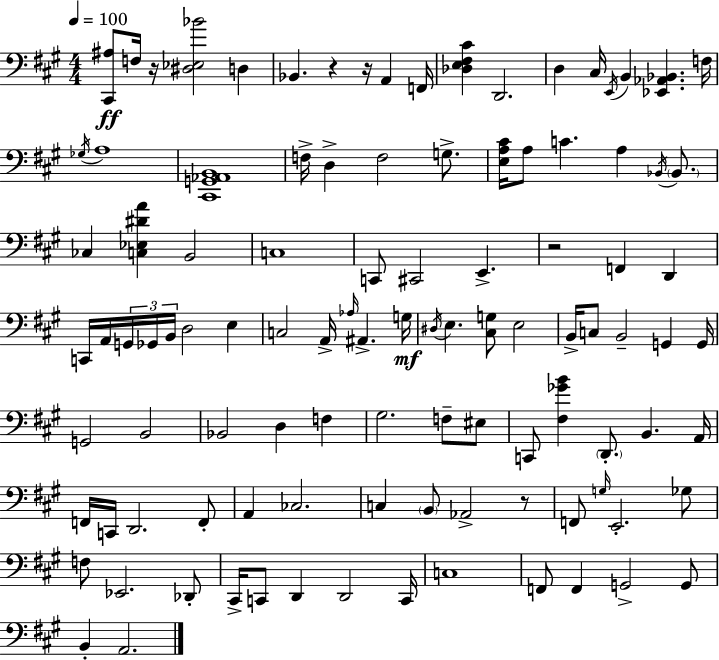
X:1
T:
M:4/4
L:1/8
Q:1/4=100
K:A clef=bass
!ff![C,,^A,] =F,/2 z/2 [^D,_E,_B]4 =D,2 | _B,,3 z2 z/2 A,,2 =F,,/2 | [_D,E,F,C]2 =D,,6 | D,2 C,/2 {/E,,/2} B,,2 [_E,,_A,,_B,,]3 =F,/2 |
{/_G,/2} A,8 | [C,,=G,,_A,,B,,]8 | !accent!=F,/2 !accent!D,2 =F,4 !accent!=G,3/2 | [E,A,C]/2 A, =C3 A,2 {/_B,,/2} _B,,3/2 |
_C,2 [=C,_E,^DA]2 B,,4 | =C,8 | =C,, ^C,,4 !accent!E,,3 | z4 =F,,2 D,,2 |
=C,,/2 A,,/2 (3=G,,/2 _G,,/2 B,,/2 D,4 E,2 | =C,4 !accent!A,,/2 {_A,/2} !accent!^A,,3 !mf!=G,/2 | {/^D,/2} E,3 [C,=G,] E,4 | !accent!B,,/2 =C, !tenuto!B,,4 =G,,2 =G,,/2 |
=G,,4 B,,4 | _B,,4 D,2 =F,2 | G,6 !tenuto!=F, ^E, | =C,, [F,_GB]2 .D,,3/2 B,,3 A,,/2 |
=F,,/2 =C,,/2 D,,6 .=F,, | A,,2 _C,6 | =C,2 B,, !accent!_A,,4 z | =F,, {=G,/2} .E,,6 _G, |
=F, _E,,6 ._D,, | !accent!C,,/2 =C,, D,,2 D,,4 =C,,/2 | =C,8 | =F,, =F,,2 !accent!=G,,4 =G,, |
.B,,2 A,,6 |]